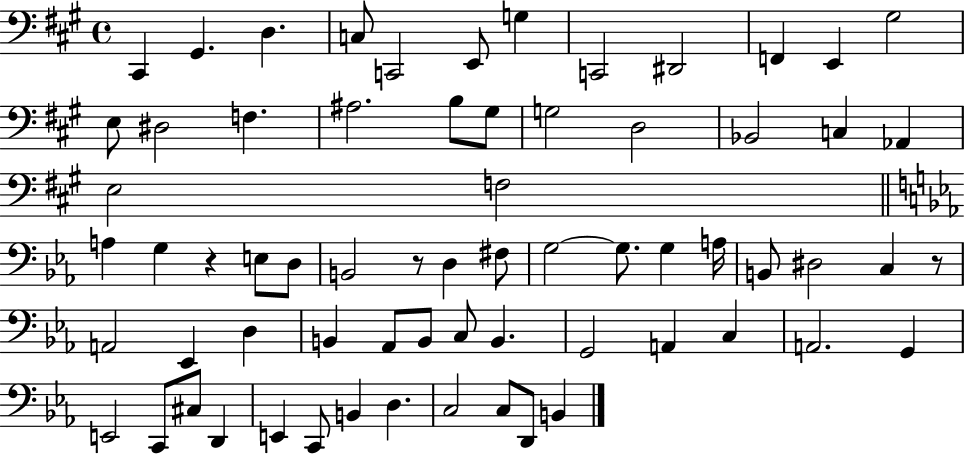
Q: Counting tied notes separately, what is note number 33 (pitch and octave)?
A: G3